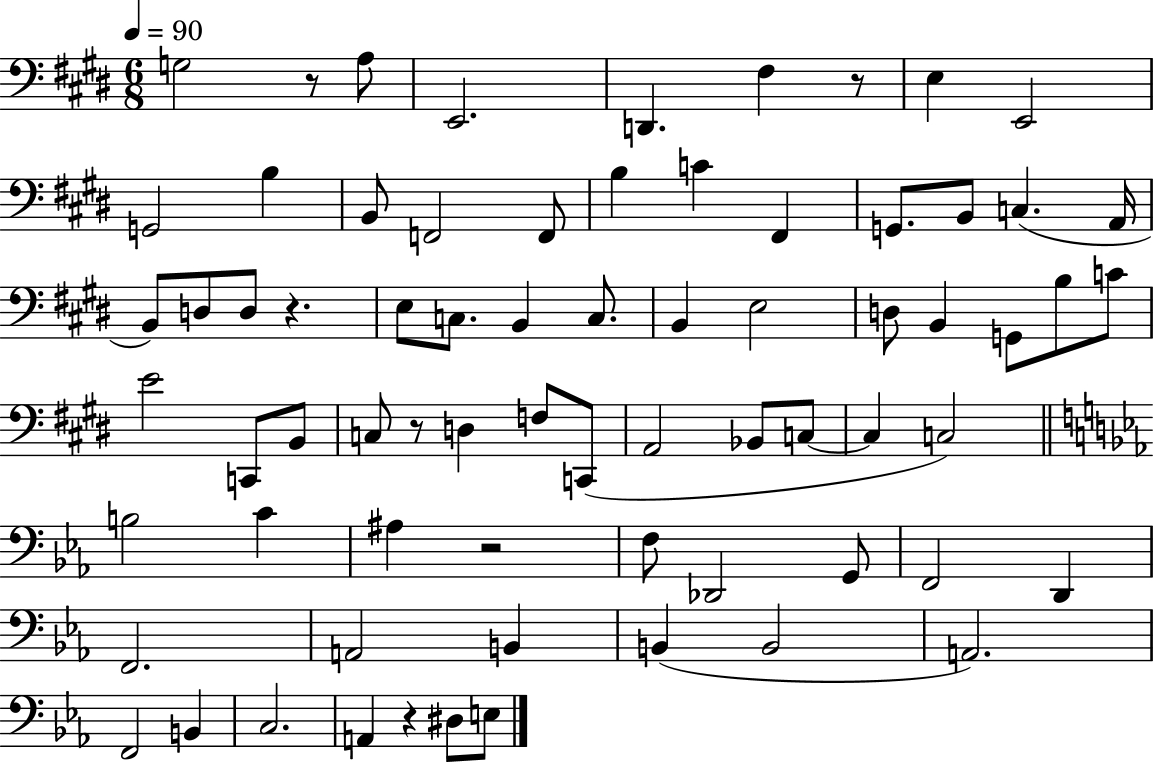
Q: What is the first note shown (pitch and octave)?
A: G3